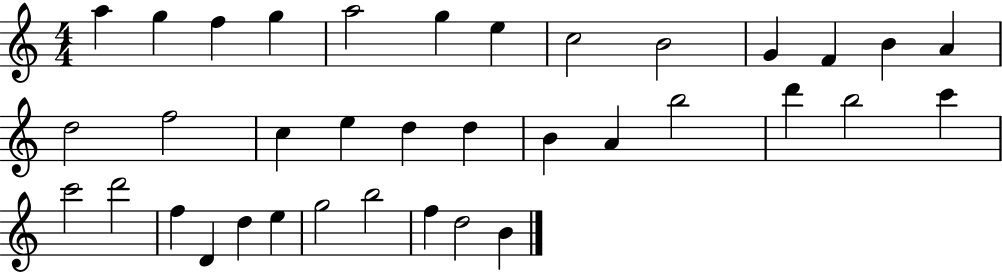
X:1
T:
M:4/4
L:1/8
K:C
a2 g2 f2 g2 | a4 g2 e2 | c4 B4 | G2 F2 B2 A2 |
d4 f4 | c2 e2 d2 d2 | B2 A2 b4 | d'2 b4 c'2 |
c'4 d'4 | f2 D2 d2 e2 | g4 b4 | f2 d4 B2 |]